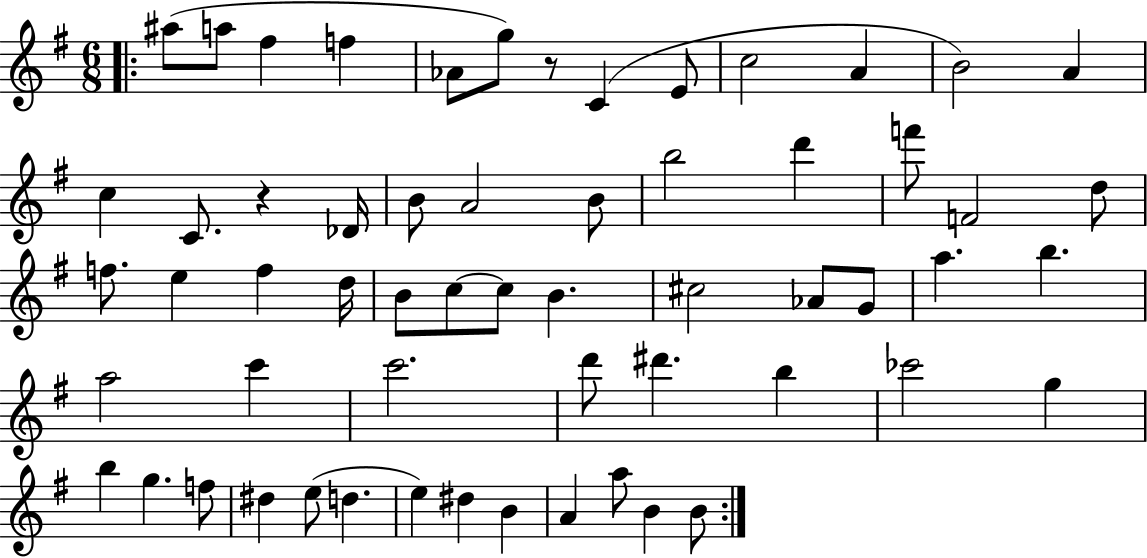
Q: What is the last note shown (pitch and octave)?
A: B4